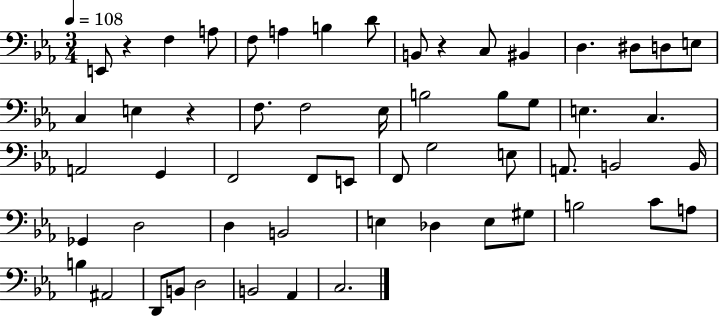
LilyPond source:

{
  \clef bass
  \numericTimeSignature
  \time 3/4
  \key ees \major
  \tempo 4 = 108
  e,8 r4 f4 a8 | f8 a4 b4 d'8 | b,8 r4 c8 bis,4 | d4. dis8 d8 e8 | \break c4 e4 r4 | f8. f2 ees16 | b2 b8 g8 | e4. c4. | \break a,2 g,4 | f,2 f,8 e,8 | f,8 g2 e8 | a,8. b,2 b,16 | \break ges,4 d2 | d4 b,2 | e4 des4 e8 gis8 | b2 c'8 a8 | \break b4 ais,2 | d,8 b,8 d2 | b,2 aes,4 | c2. | \break \bar "|."
}